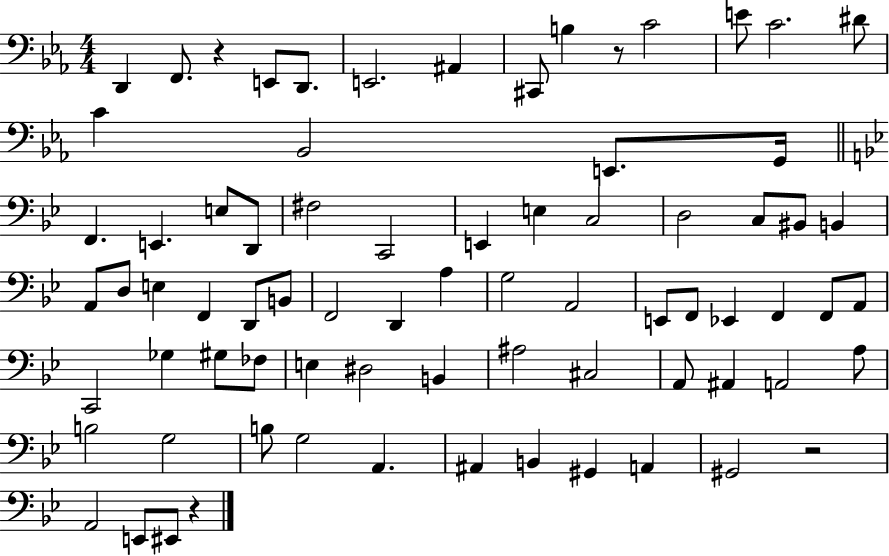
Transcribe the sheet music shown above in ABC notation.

X:1
T:
M:4/4
L:1/8
K:Eb clef=bass
D,,2 F,,3/2 z2 =E,, D,,3/2 | =E,,6 ^A,,2 | ^C,, =B,2 z =C4 | =E C6 ^D |
C2 B,,4 =E,,3/2 G,,/2 ||
K:Bb clef=bass
F,,3 =E,,3 =E, D,, | ^F,4 C,,4 | =E,,2 =E,2 C,4 | D,4 C, ^B,, =B,,2 |
A,, D, =E,2 F,,2 D,, =B,, | F,,4 D,,2 A,2 | G,4 A,,4 | =E,, F,, _E,,2 F,,2 F,, A,, |
C,,4 _G,2 ^G, _F, | =E,2 ^D,4 =B,,2 | ^A,4 ^C,4 | A,, ^A,,2 =A,,4 =A, |
=B,4 G,4 | =B, G,4 A,,3 | ^A,,2 =B,,2 ^G,,2 =A,,2 | ^G,,4 z4 |
A,,4 =E,, ^E,, z2 |]